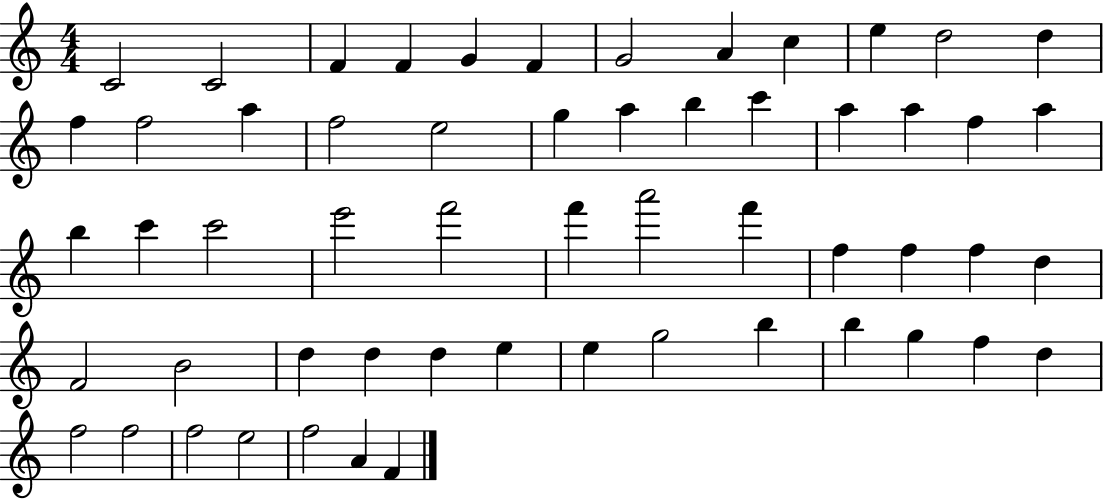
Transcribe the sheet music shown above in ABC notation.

X:1
T:
M:4/4
L:1/8
K:C
C4 C4 | F2 F2 G2 F2 | G4 A2 c2 | e2 d4 d2 |
f2 f4 a2 | f4 e4 | g2 a2 b2 c'2 | a2 a2 f2 a2 |
b2 c'2 c'4 | e'4 f'4 | f'2 a'4 f'2 | f2 f2 f2 d2 |
F4 B4 | d2 d2 d2 e2 | e2 g4 b2 | b2 g2 f2 d2 |
f4 f4 | f4 e4 | f4 A2 F2 |]